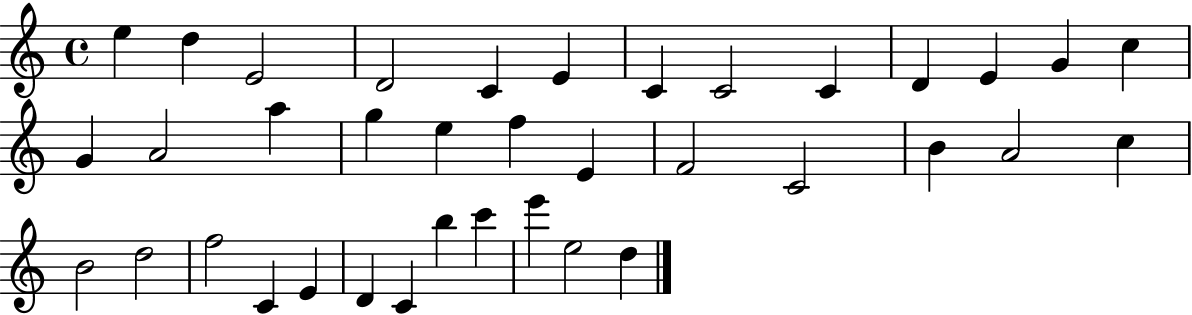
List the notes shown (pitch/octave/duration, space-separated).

E5/q D5/q E4/h D4/h C4/q E4/q C4/q C4/h C4/q D4/q E4/q G4/q C5/q G4/q A4/h A5/q G5/q E5/q F5/q E4/q F4/h C4/h B4/q A4/h C5/q B4/h D5/h F5/h C4/q E4/q D4/q C4/q B5/q C6/q E6/q E5/h D5/q